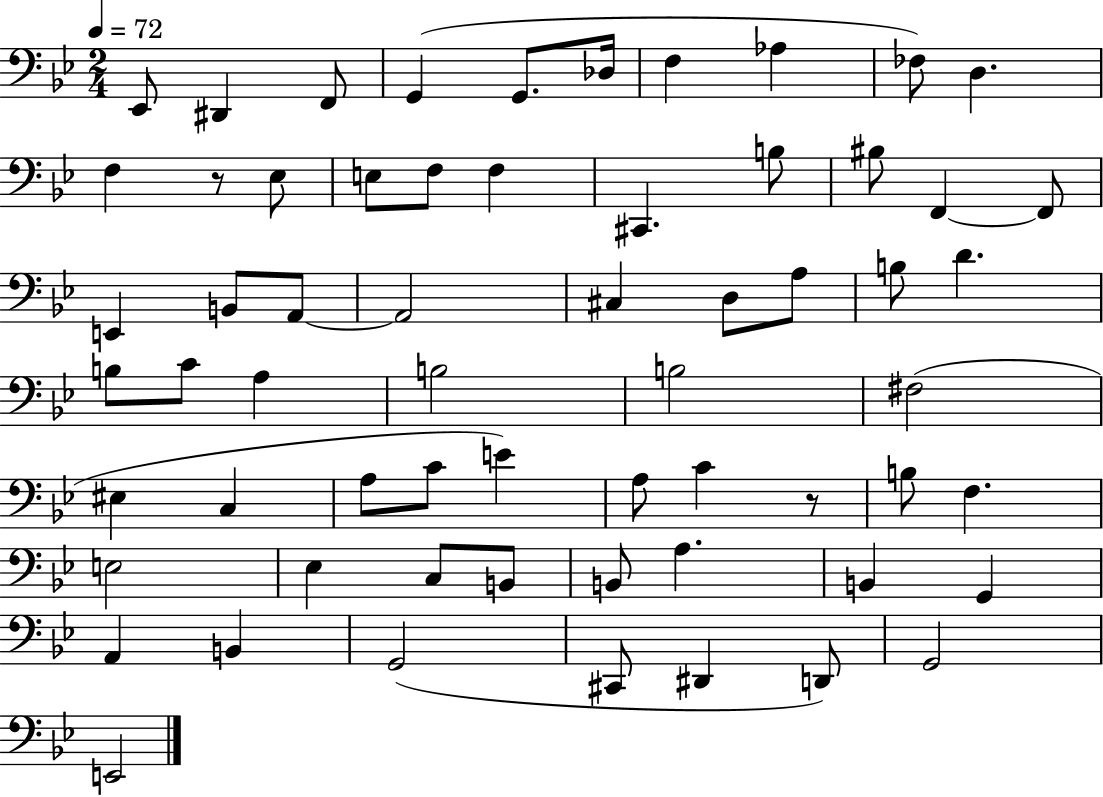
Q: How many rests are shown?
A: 2